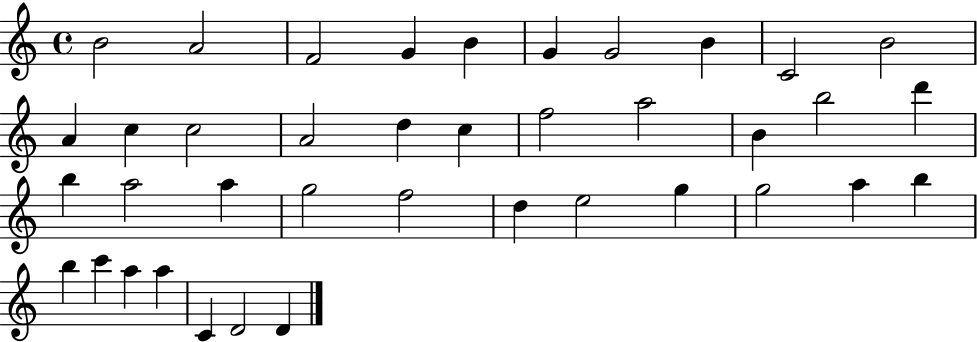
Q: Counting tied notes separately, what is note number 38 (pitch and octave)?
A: D4